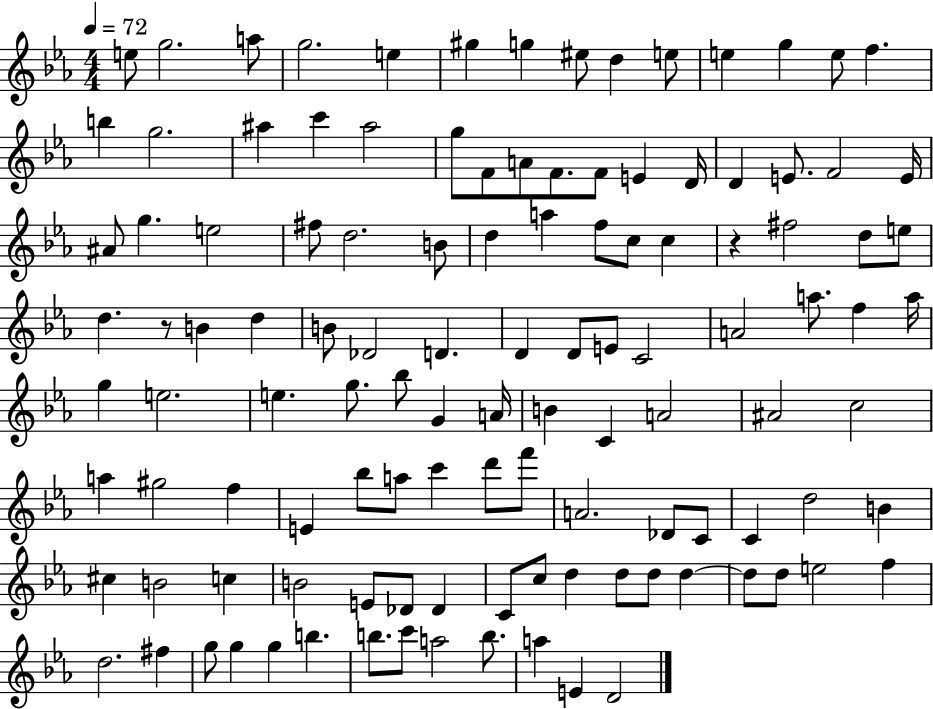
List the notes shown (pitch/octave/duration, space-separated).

E5/e G5/h. A5/e G5/h. E5/q G#5/q G5/q E#5/e D5/q E5/e E5/q G5/q E5/e F5/q. B5/q G5/h. A#5/q C6/q A#5/h G5/e F4/e A4/e F4/e. F4/e E4/q D4/s D4/q E4/e. F4/h E4/s A#4/e G5/q. E5/h F#5/e D5/h. B4/e D5/q A5/q F5/e C5/e C5/q R/q F#5/h D5/e E5/e D5/q. R/e B4/q D5/q B4/e Db4/h D4/q. D4/q D4/e E4/e C4/h A4/h A5/e. F5/q A5/s G5/q E5/h. E5/q. G5/e. Bb5/e G4/q A4/s B4/q C4/q A4/h A#4/h C5/h A5/q G#5/h F5/q E4/q Bb5/e A5/e C6/q D6/e F6/e A4/h. Db4/e C4/e C4/q D5/h B4/q C#5/q B4/h C5/q B4/h E4/e Db4/e Db4/q C4/e C5/e D5/q D5/e D5/e D5/q D5/e D5/e E5/h F5/q D5/h. F#5/q G5/e G5/q G5/q B5/q. B5/e. C6/e A5/h B5/e. A5/q E4/q D4/h